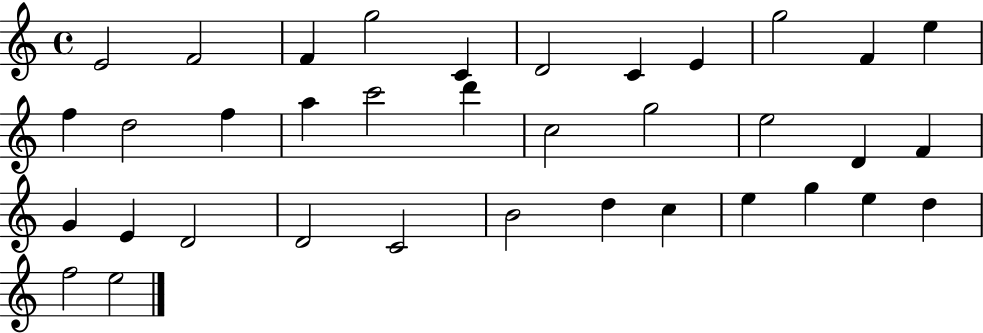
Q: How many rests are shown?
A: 0